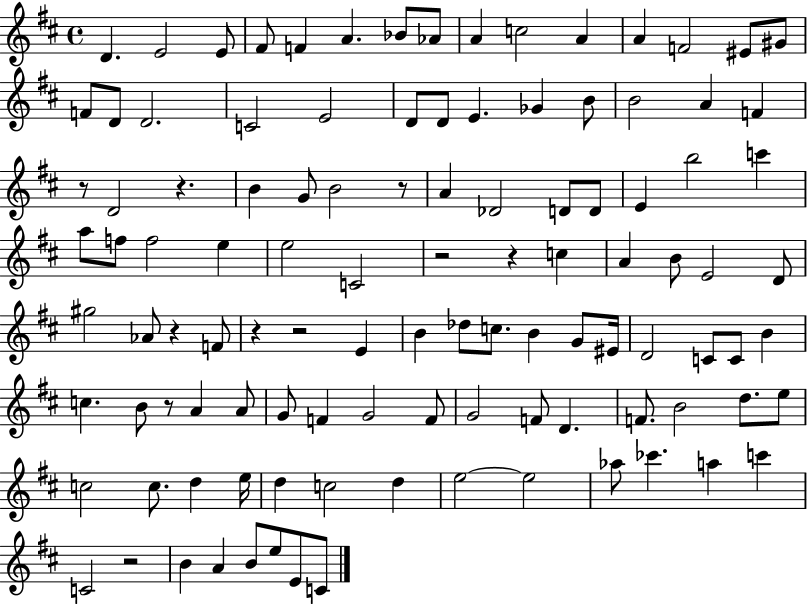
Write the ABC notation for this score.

X:1
T:
M:C
L:1/8
K:D
D3 E4 E | F =F2 A3 _B _A | A2 =c4 A2 | A2 =F4 ^E ^G |
=F D D6 | =C4 E4 | D D E3 _G2 B | B4 A2 =F2 |
z D4 z3 | B2 G B4 z | A2 _D4 =D =D | E2 b4 =c'2 |
a =f =f4 e2 | e4 =C4 | z4 z2 =c2 | A2 B E4 D |
^g4 _A z2 =F | z2 z4 E2 | B2 _d =c3/2 B2 G ^E/2 | D4 =C =C B2 |
=c3 B z A2 A | G =F2 G4 =F | G4 =F D3 | =F3/2 B4 d3/2 e |
=c4 =c3/2 d2 e/2 | d2 =c4 d2 | e4- e4 | _a _c'3 =a2 =c'2 |
=C4 z4 | B2 A2 B e E =C |]